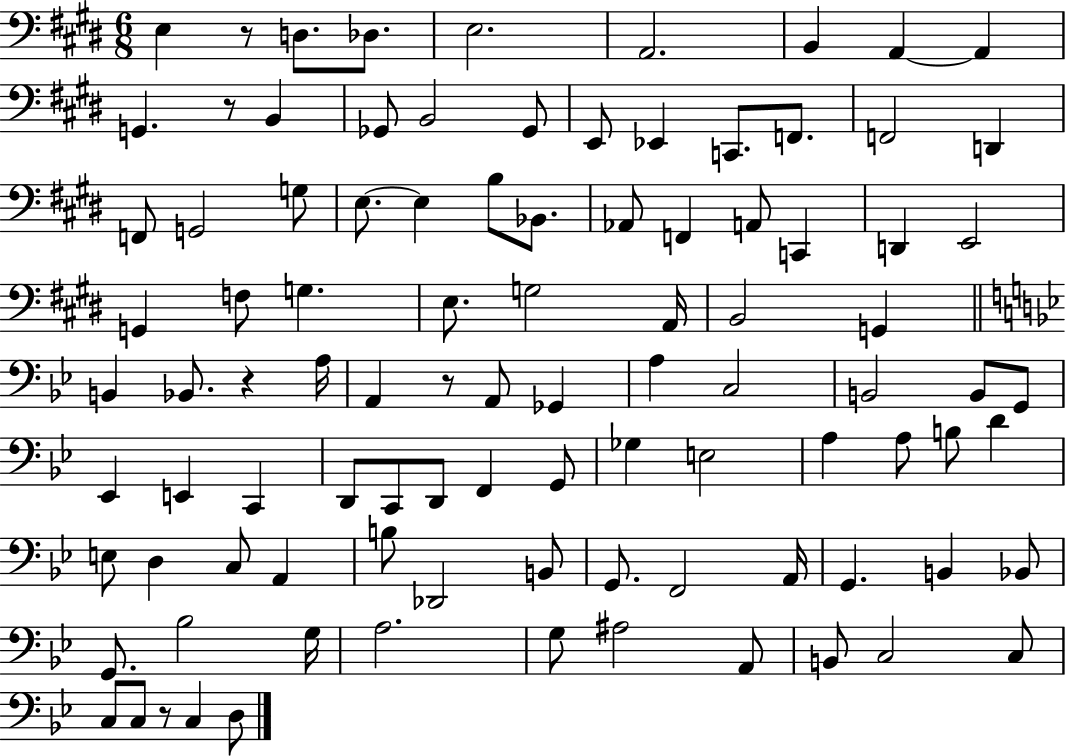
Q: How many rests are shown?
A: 5